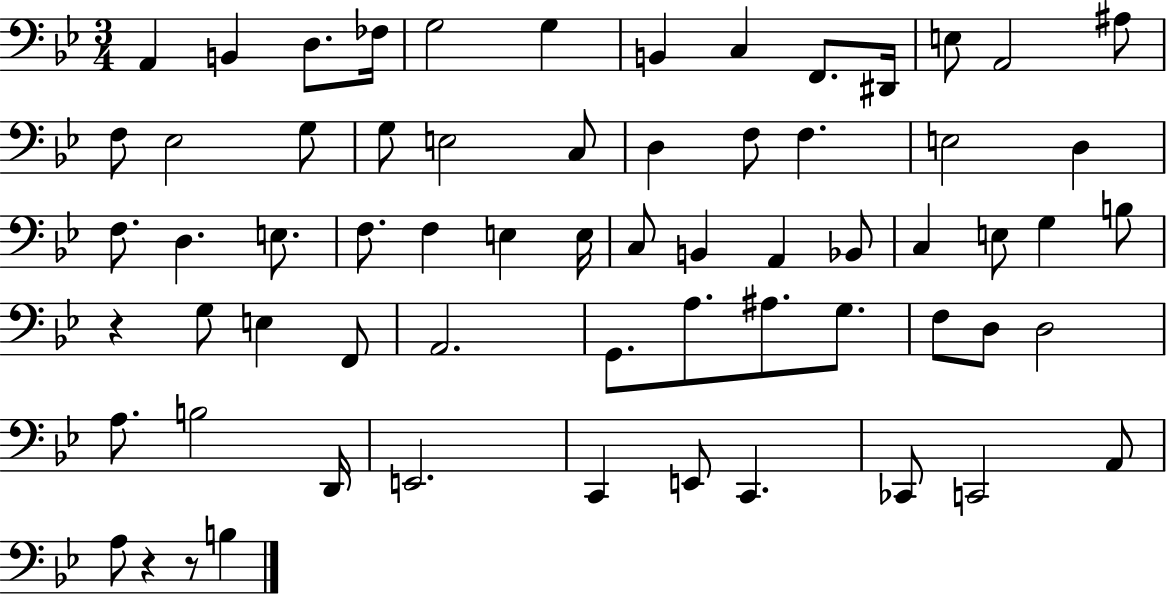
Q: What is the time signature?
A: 3/4